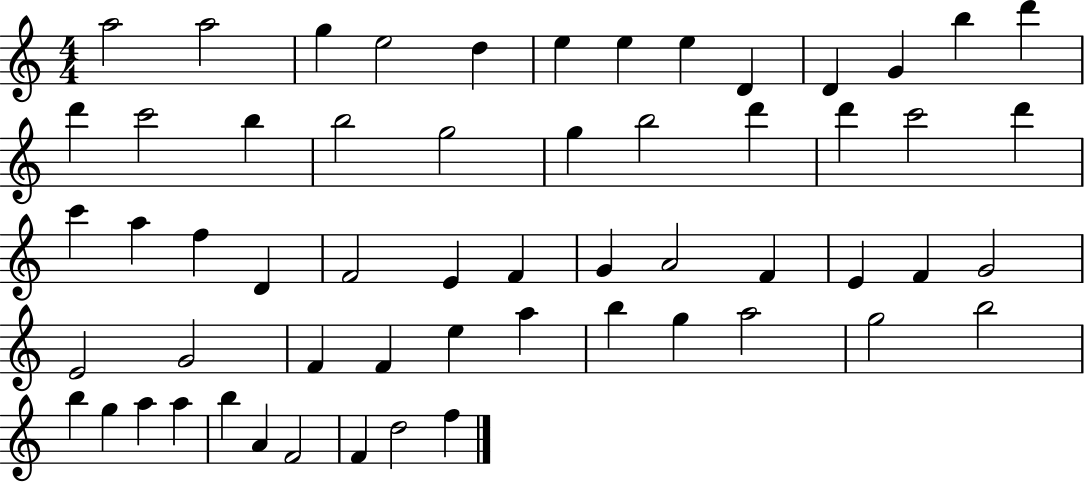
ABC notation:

X:1
T:
M:4/4
L:1/8
K:C
a4 a4 | g2 e4 d2 | e2 e2 e2 D2 | D2 G2 b2 d'2 |
d'2 c'4 b2 | b4 g4 | g2 b4 d'2 | d'2 c'4 d'2 |
c'2 a2 f2 D2 | F4 E2 F2 | G2 A4 F2 | E2 F2 G4 |
E4 G4 | F2 F2 e2 a2 | b2 g2 a4 | g4 b4 |
b2 g2 a2 a2 | b2 A2 F4 | F2 d4 f2 |]